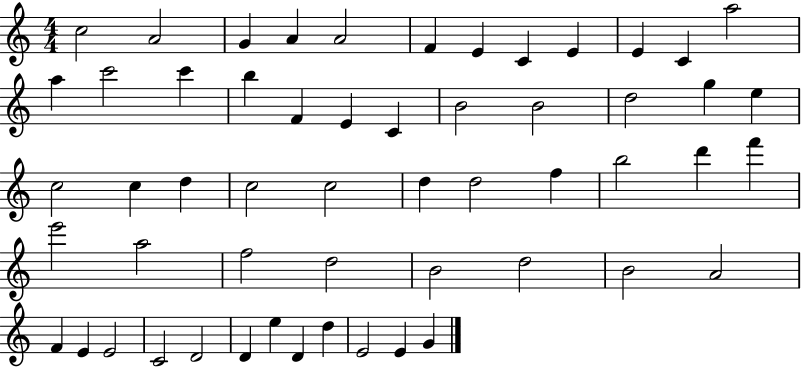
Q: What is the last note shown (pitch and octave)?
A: G4